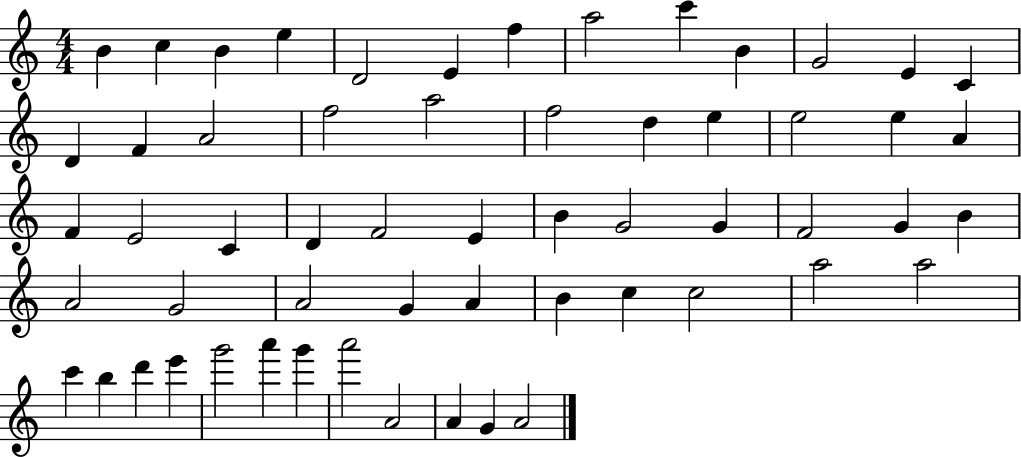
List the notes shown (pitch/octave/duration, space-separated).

B4/q C5/q B4/q E5/q D4/h E4/q F5/q A5/h C6/q B4/q G4/h E4/q C4/q D4/q F4/q A4/h F5/h A5/h F5/h D5/q E5/q E5/h E5/q A4/q F4/q E4/h C4/q D4/q F4/h E4/q B4/q G4/h G4/q F4/h G4/q B4/q A4/h G4/h A4/h G4/q A4/q B4/q C5/q C5/h A5/h A5/h C6/q B5/q D6/q E6/q G6/h A6/q G6/q A6/h A4/h A4/q G4/q A4/h